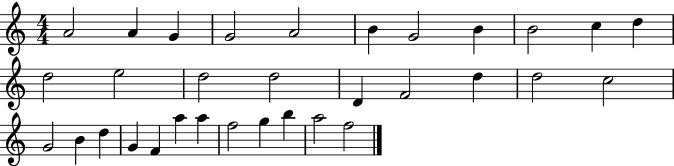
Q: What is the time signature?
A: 4/4